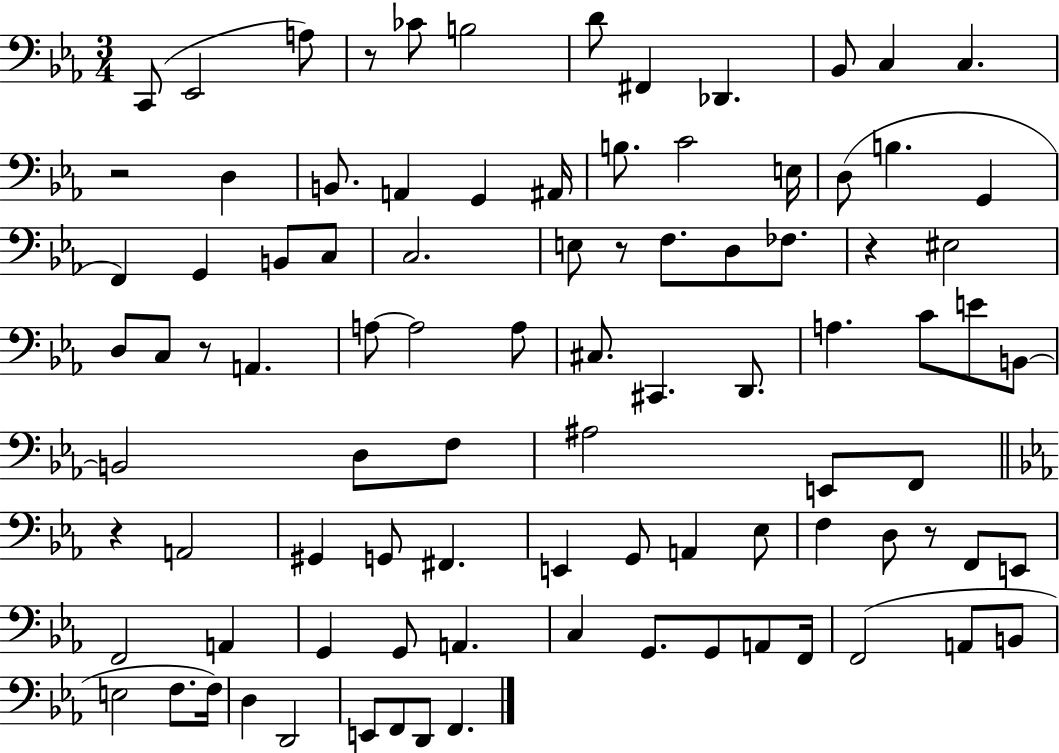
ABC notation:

X:1
T:
M:3/4
L:1/8
K:Eb clef=bass
(C,, E,,4 =A,) | z _C =B,4 | D ^F,,2 _D,,3 | B,, C,2 C,3 |
z4 D,2 | =B,,3/2 =A,,2 G,,2 ^A,,/2 | =B,3/2 C4 =E,/2 | (D, =B,3 G,,2 |
F,,2) G,,2 =B,, C, | C,6 | =E, z F,3/2 D, _F,3/2 | z2 ^E,4 |
D, C, z =A,,3 | =A,- =A,4 =A, | ^C,3/2 ^C,,3 D,,3/2 | =A,3 C =E =B,,- |
=B,,4 D, F, | ^A,4 =E,, F,, ||
K:Cm clef=bass
z2 =A,,4 | ^G,,2 =G,, ^F,,3 | =E,,2 G,, =A,,2 _E, | F,2 D, z F,, =E,, |
F,,4 =A,,2 | G,,2 G,, =A,,3 | C,2 G,,3/2 G,, =A,, F,,/2 | (F,,4 =A,, =B,, |
=E,4 F,3/2 F,/2) | D,2 D,,4 | =E,, F,, D,, F,,3 |]